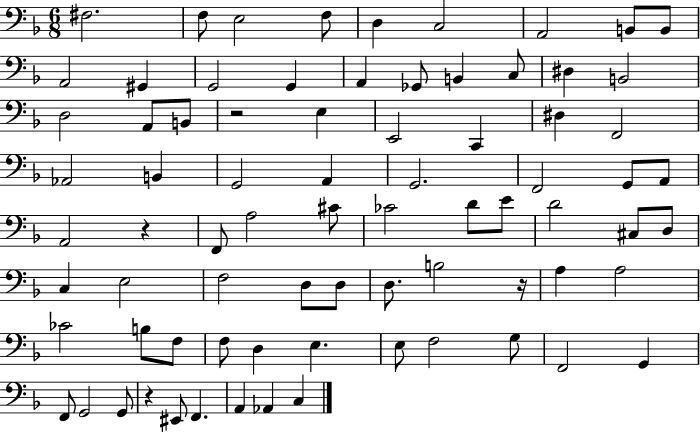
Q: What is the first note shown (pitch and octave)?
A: F#3